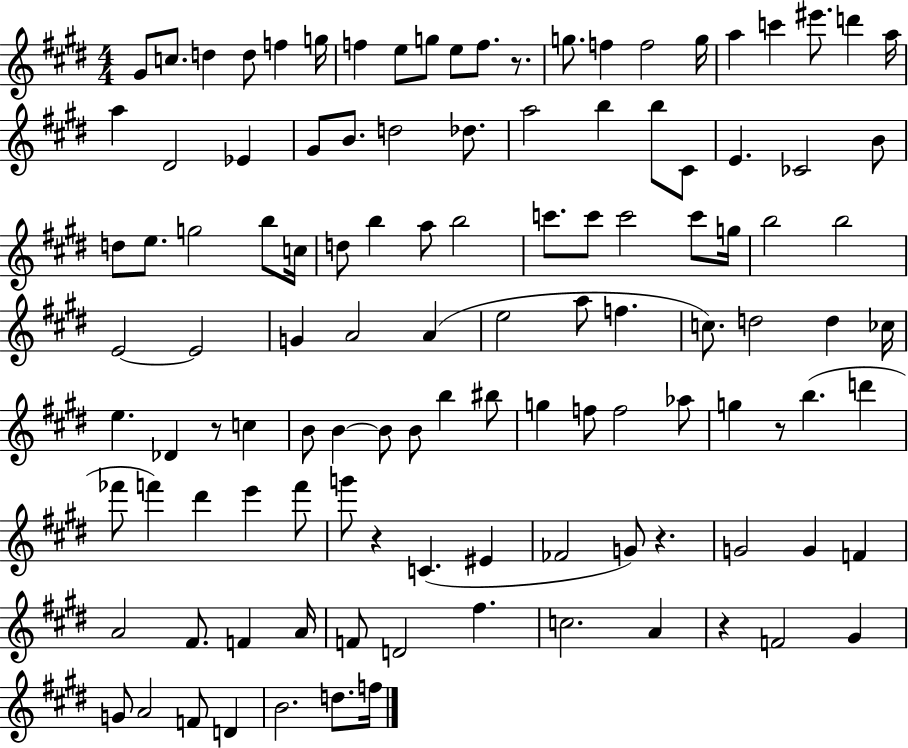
G#4/e C5/e. D5/q D5/e F5/q G5/s F5/q E5/e G5/e E5/e F5/e. R/e. G5/e. F5/q F5/h G5/s A5/q C6/q E#6/e. D6/q A5/s A5/q D#4/h Eb4/q G#4/e B4/e. D5/h Db5/e. A5/h B5/q B5/e C#4/e E4/q. Cb4/h B4/e D5/e E5/e. G5/h B5/e C5/s D5/e B5/q A5/e B5/h C6/e. C6/e C6/h C6/e G5/s B5/h B5/h E4/h E4/h G4/q A4/h A4/q E5/h A5/e F5/q. C5/e. D5/h D5/q Cb5/s E5/q. Db4/q R/e C5/q B4/e B4/q B4/e B4/e B5/q B#5/e G5/q F5/e F5/h Ab5/e G5/q R/e B5/q. D6/q Fb6/e F6/q D#6/q E6/q F6/e G6/e R/q C4/q. E#4/q Fb4/h G4/e R/q. G4/h G4/q F4/q A4/h F#4/e. F4/q A4/s F4/e D4/h F#5/q. C5/h. A4/q R/q F4/h G#4/q G4/e A4/h F4/e D4/q B4/h. D5/e. F5/s